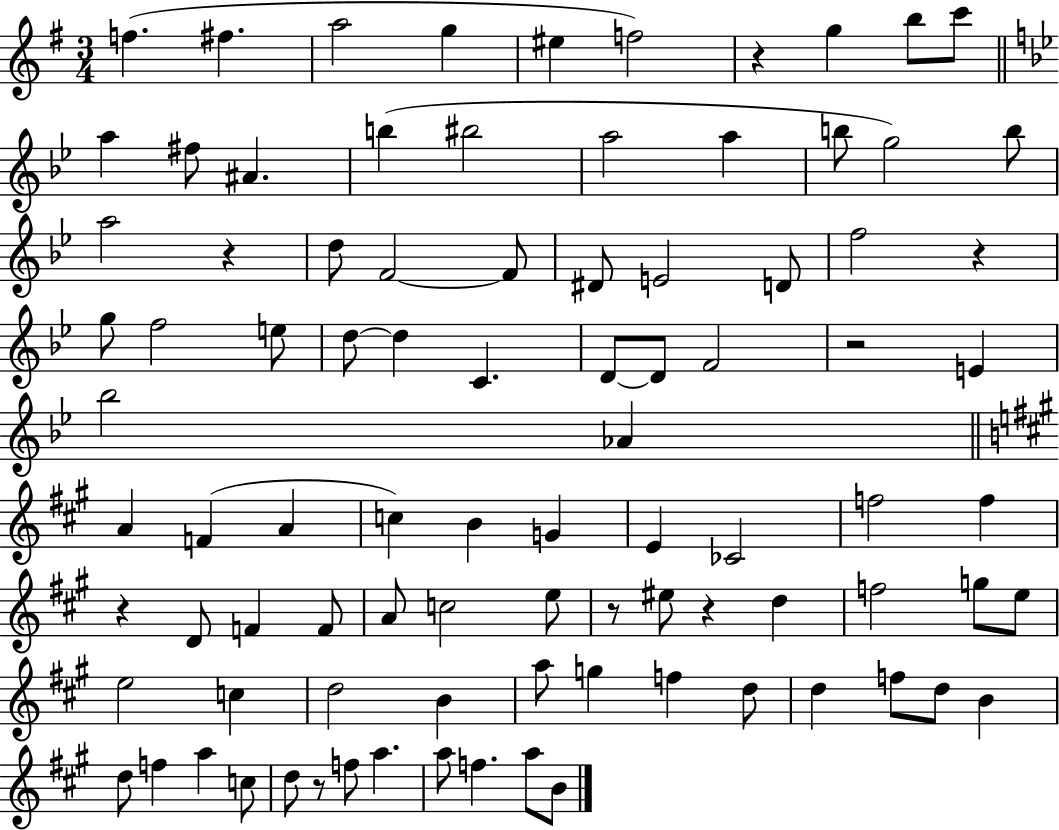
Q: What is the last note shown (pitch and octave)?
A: B4